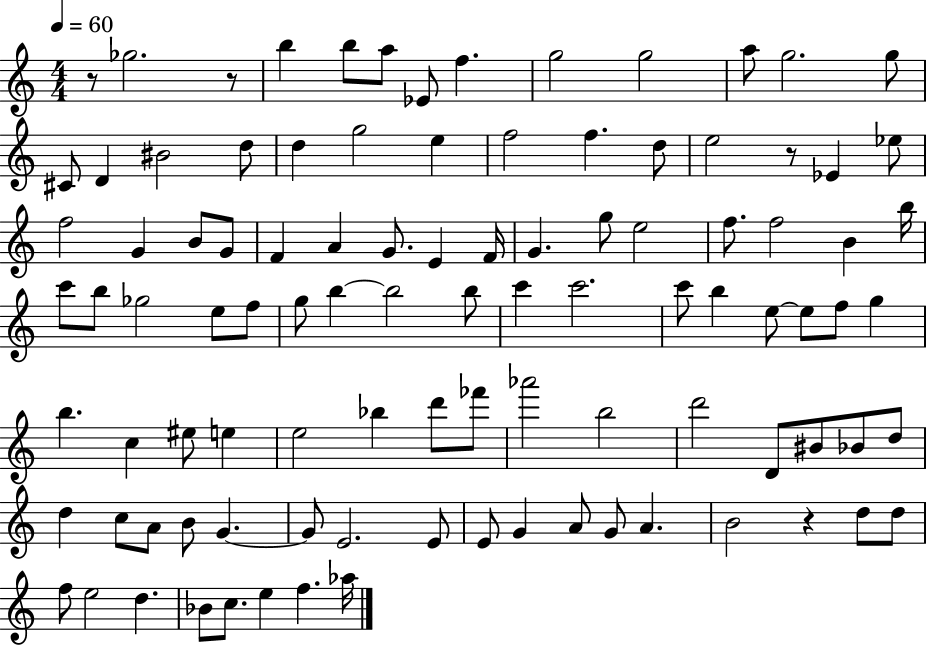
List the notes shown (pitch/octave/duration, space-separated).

R/e Gb5/h. R/e B5/q B5/e A5/e Eb4/e F5/q. G5/h G5/h A5/e G5/h. G5/e C#4/e D4/q B#4/h D5/e D5/q G5/h E5/q F5/h F5/q. D5/e E5/h R/e Eb4/q Eb5/e F5/h G4/q B4/e G4/e F4/q A4/q G4/e. E4/q F4/s G4/q. G5/e E5/h F5/e. F5/h B4/q B5/s C6/e B5/e Gb5/h E5/e F5/e G5/e B5/q B5/h B5/e C6/q C6/h. C6/e B5/q E5/e E5/e F5/e G5/q B5/q. C5/q E#5/e E5/q E5/h Bb5/q D6/e Fb6/e Ab6/h B5/h D6/h D4/e B#4/e Bb4/e D5/e D5/q C5/e A4/e B4/e G4/q. G4/e E4/h. E4/e E4/e G4/q A4/e G4/e A4/q. B4/h R/q D5/e D5/e F5/e E5/h D5/q. Bb4/e C5/e. E5/q F5/q. Ab5/s